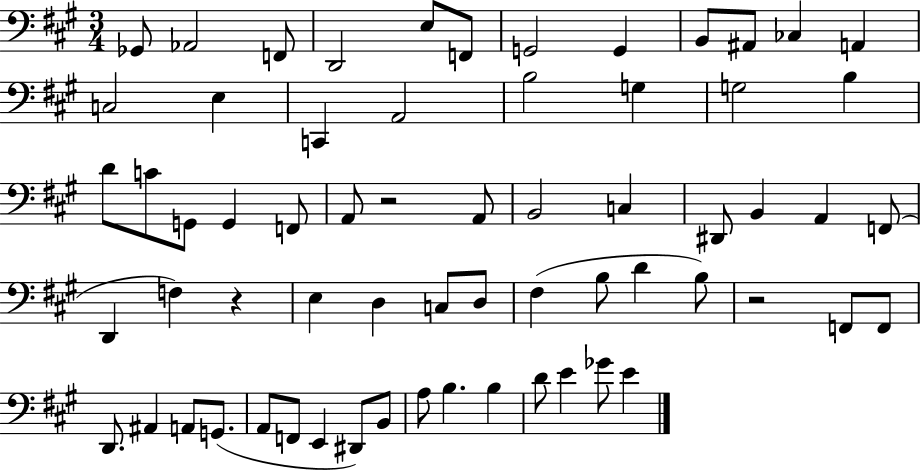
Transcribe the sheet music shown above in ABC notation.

X:1
T:
M:3/4
L:1/8
K:A clef=bass
_G,, _A,,4 =F,, | D,,4 E, =F,, | =G,,4 =G,,2 | B,, ^A,, _C,2 =A,,2 |
=C,4 E,2 | =C,,2 A,,4 | B,4 =G,2 | =G,4 B,2 |
D =C =G,, =G,,2 =F,, | A,, z4 A,, | B,,4 =C,2 | ^D,, B,,2 A,,2 (=F,, |
D,,2 =F,2) z2 | E,2 D,2 =C, D, | (F,2 B, D2 B,) | z4 =F,, =F,, |
D,,3/2 ^A,,2 =A,, (=G,,3/2 | A,, =F,, E,,2 ^D,,) B,, | A, B,3 B,2 | D E2 _G E2 |]